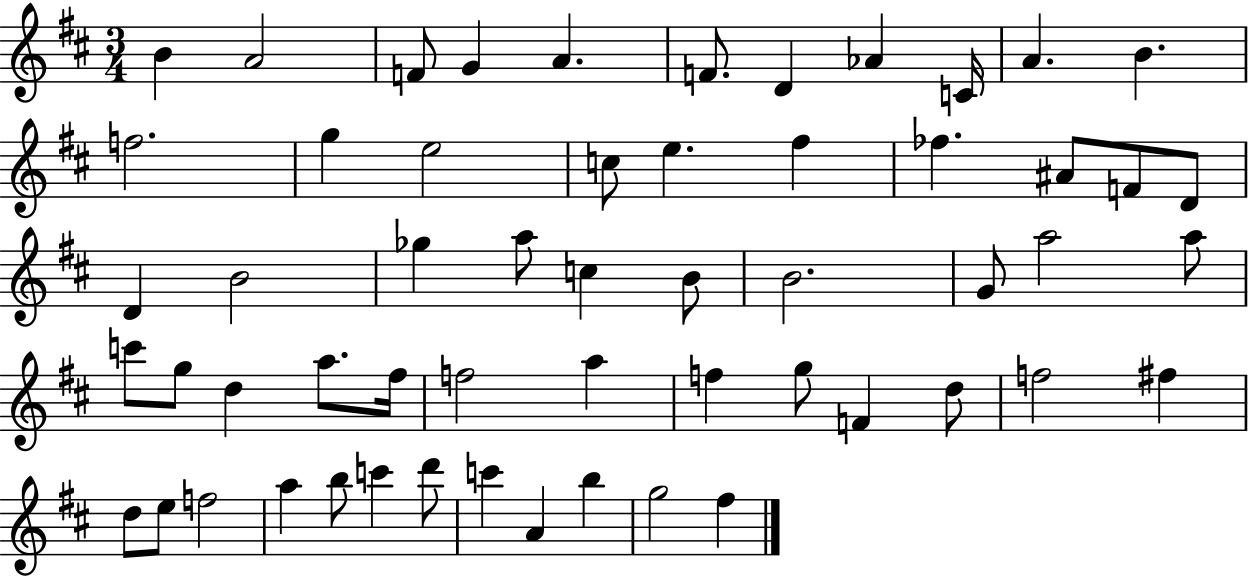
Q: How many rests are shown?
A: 0